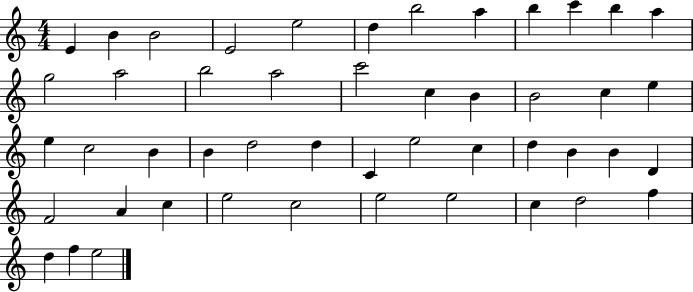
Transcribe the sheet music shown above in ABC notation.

X:1
T:
M:4/4
L:1/8
K:C
E2 B2 B4 | E4 e4 | d2 b4 a2 | b2 c'2 b2 a2 |
g4 a4 | b4 a4 | c'4 c2 B2 | B4 c2 e2 |
e2 c4 B2 | B2 d4 d2 | C2 e4 c2 | d2 B2 B2 D2 |
F4 A2 c2 | e4 c4 | e4 e4 | c2 d4 f2 |
d2 f2 e4 |]